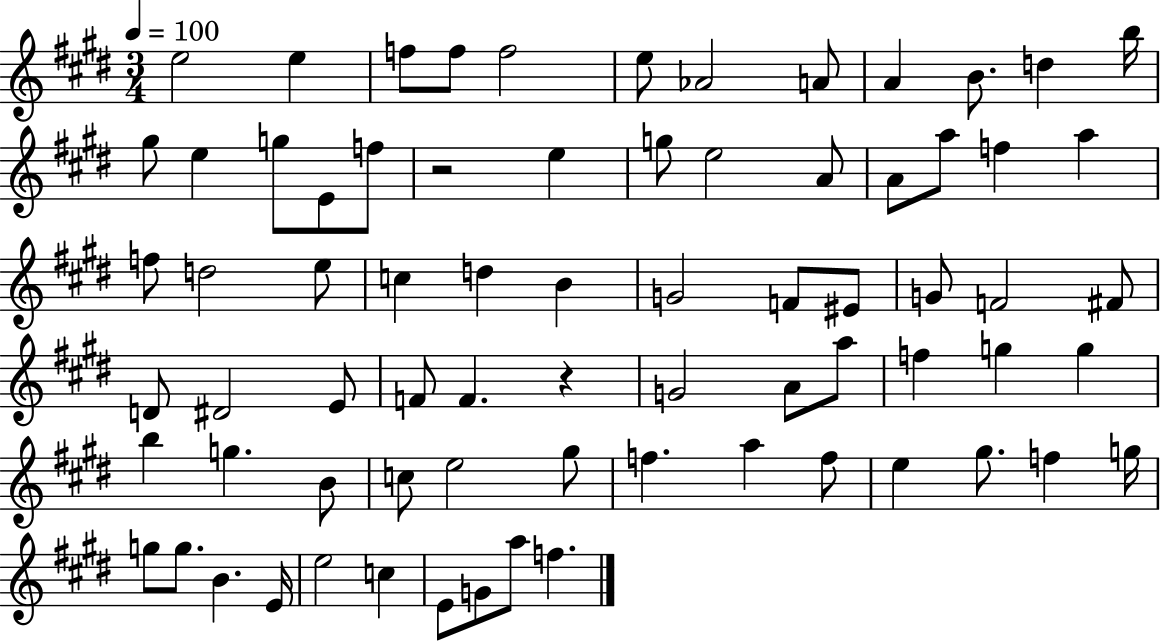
X:1
T:
M:3/4
L:1/8
Q:1/4=100
K:E
e4 e2 | =f =f =f4 | e _A4 =A | A2 B3/2 =d2 b/2 |
g e2 =g E =f | z4 e2 | =g e4 A | A a =f2 a2 |
=f =d4 e | =c2 =d2 B2 | =G4 =F ^E | =G =F4 ^F |
=D ^D4 E | =F =F3 z2 | =G4 A a | =f2 =g2 =g2 |
b2 =g3 B | =c e4 g | =f3 a2 =f | e2 g3/2 =f2 =g/2 |
=g =g3/2 B3 E/2 | e4 =c2 | E =G a =f3 |]